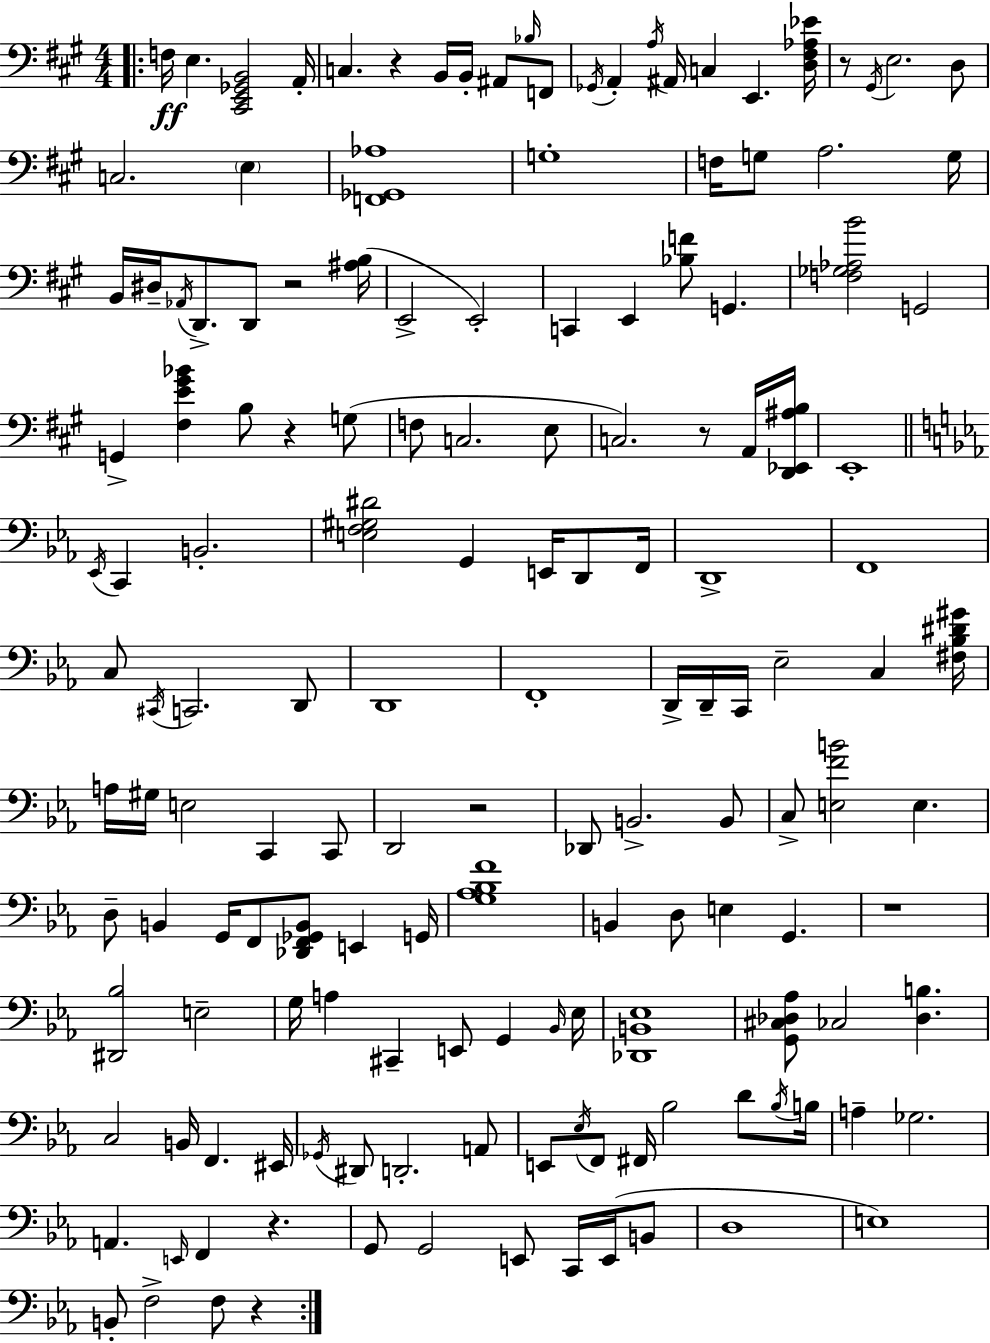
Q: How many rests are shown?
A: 9